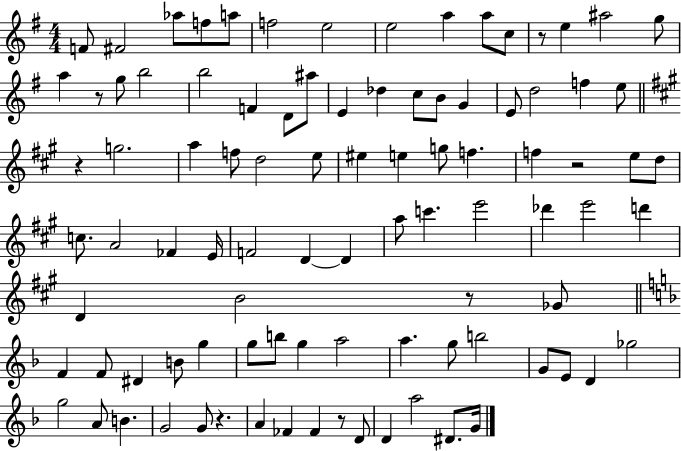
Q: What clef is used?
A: treble